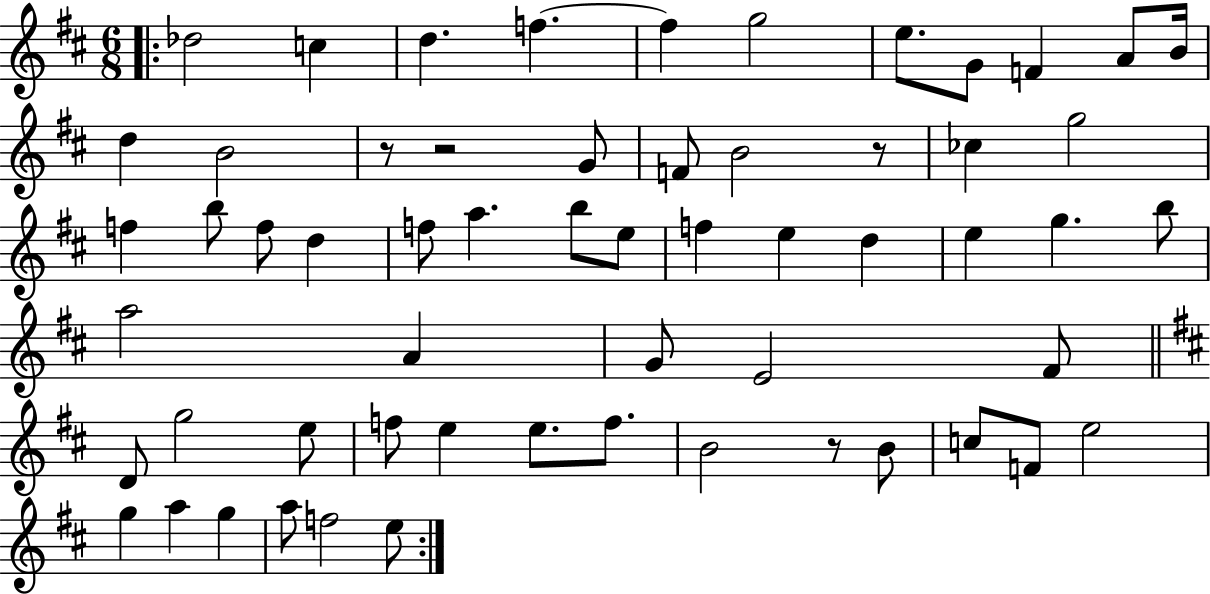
{
  \clef treble
  \numericTimeSignature
  \time 6/8
  \key d \major
  \repeat volta 2 { \bar ".|:" des''2 c''4 | d''4. f''4.~ | f''4 g''2 | e''8. g'8 f'4 a'8 b'16 | \break d''4 b'2 | r8 r2 g'8 | f'8 b'2 r8 | ces''4 g''2 | \break f''4 b''8 f''8 d''4 | f''8 a''4. b''8 e''8 | f''4 e''4 d''4 | e''4 g''4. b''8 | \break a''2 a'4 | g'8 e'2 fis'8 | \bar "||" \break \key b \minor d'8 g''2 e''8 | f''8 e''4 e''8. f''8. | b'2 r8 b'8 | c''8 f'8 e''2 | \break g''4 a''4 g''4 | a''8 f''2 e''8 | }
}